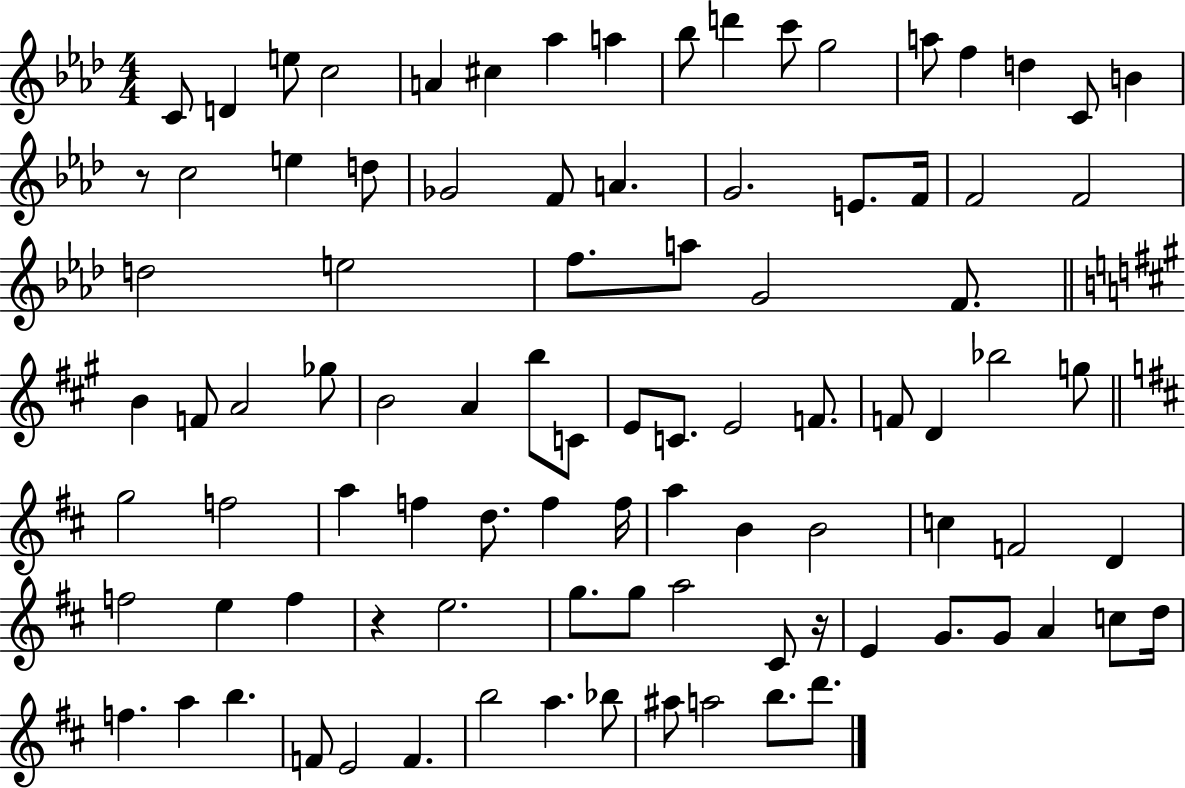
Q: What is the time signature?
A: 4/4